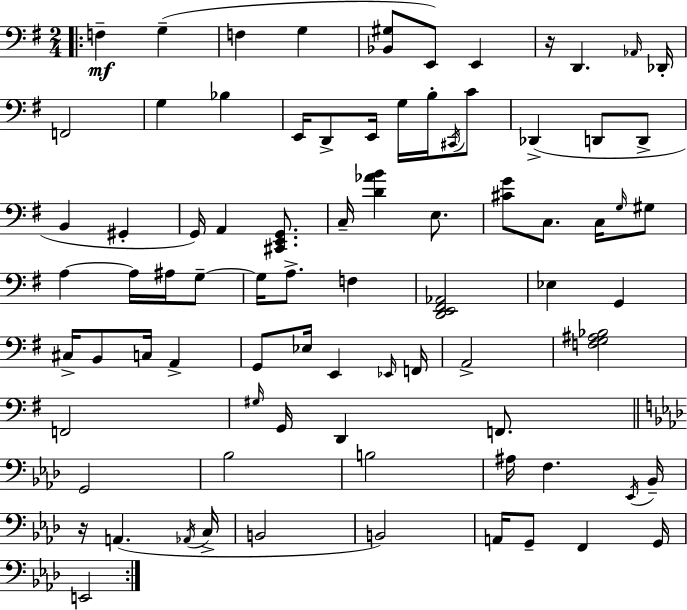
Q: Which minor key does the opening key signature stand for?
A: E minor